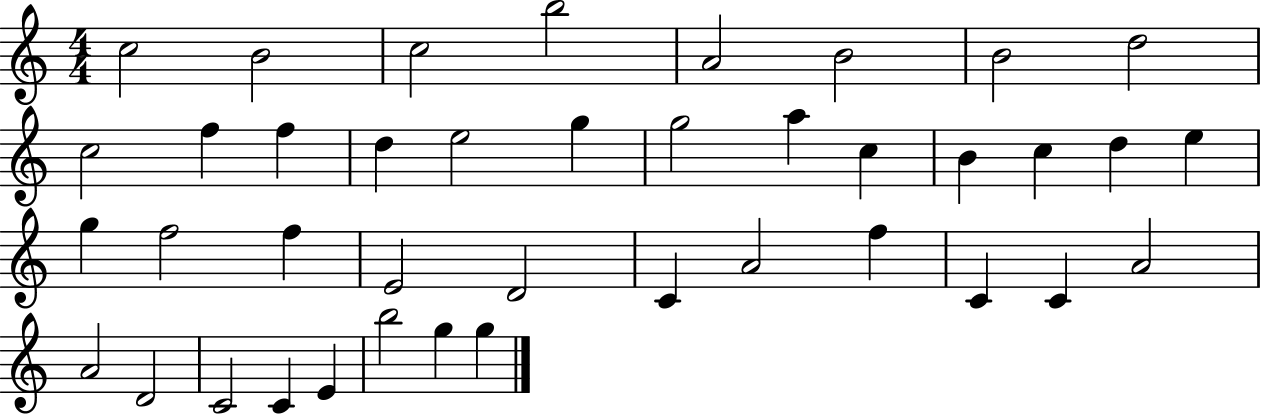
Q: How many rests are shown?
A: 0